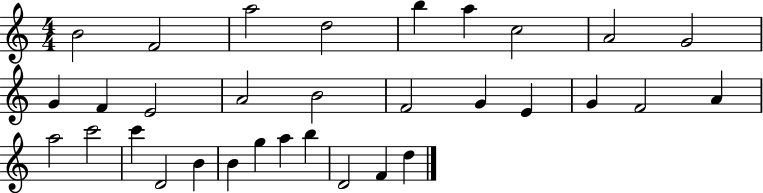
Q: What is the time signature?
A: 4/4